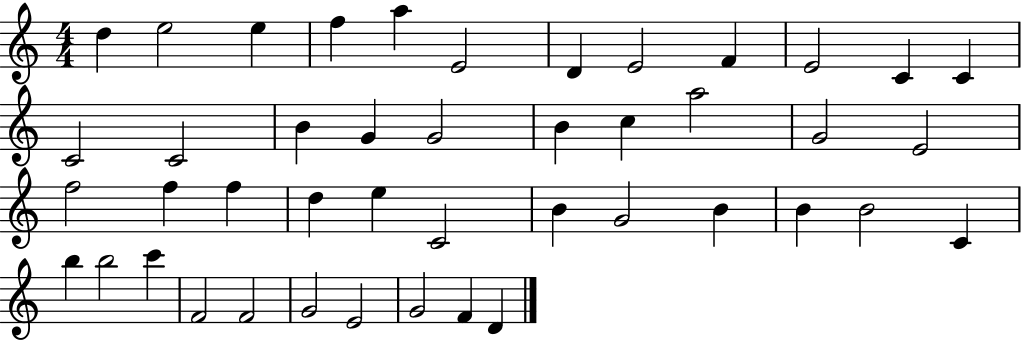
{
  \clef treble
  \numericTimeSignature
  \time 4/4
  \key c \major
  d''4 e''2 e''4 | f''4 a''4 e'2 | d'4 e'2 f'4 | e'2 c'4 c'4 | \break c'2 c'2 | b'4 g'4 g'2 | b'4 c''4 a''2 | g'2 e'2 | \break f''2 f''4 f''4 | d''4 e''4 c'2 | b'4 g'2 b'4 | b'4 b'2 c'4 | \break b''4 b''2 c'''4 | f'2 f'2 | g'2 e'2 | g'2 f'4 d'4 | \break \bar "|."
}